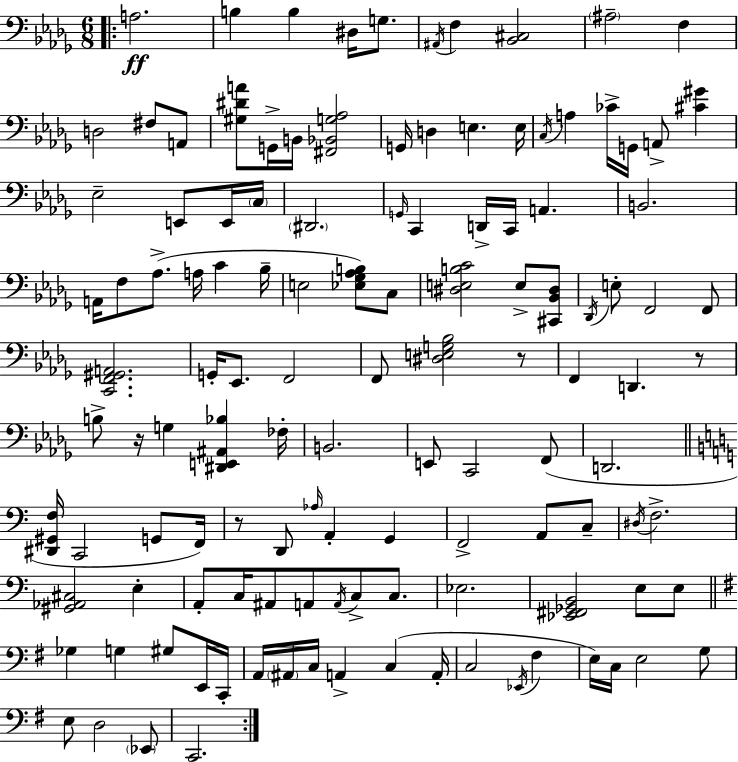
X:1
T:
M:6/8
L:1/8
K:Bbm clef=bass
|: !ff!=A,6 | =B,2 =B,2 ^D,/2 =G,3/2 | {/^A,,/2} F,2 [B,,^C,]4 | !tenuto!^A,4 F,2 |
=D,4 ^F, =A,, | [^G,^D=A] !accent!=G,,/2 =B,,/2 [^F,,_B,,=G,_A,]4 | =G,,/2 =D,2 =E,3 =E,/2 | {/C,/2} =A,2 !accent!_C/2 =G,,/2 !accent!=A,, [^C^G]2 |
!tenuto!E,4 =E,, =E,,/2 C,/2 | ^D,,6 | {=G,,/2} C,,2 !accent!=D,,/2 C,,/2 =A,,3 | =B,,6 |
=A,,/2 F, (!accent!_A,3/2 =A,/2 C2 !tenuto!B,/2 | =E,4 [_E,G,A,=B,]) C, | [^D,=E,=B,C]4 !accent!=E, [^C,,_B,,^D,] | {/D,,/2} .=E, F,,4 F,, |
[C,,F,,^G,,=A,,]6 | .=G,,/2 E,,3/2 F,,4 | F,, [^D,=E,=G,B,]4 z | F,,2 =D,,3 z |
!accent!=B, z/2 =G,2 [^D,,=E,,^A,,_B,]2 ._F,/2 | =B,,6 | =E,, C,,4 (F,, | =D,,6 ||
K:C clef=bass
[^D,,^G,,F,]/2 C,,4 =G,, F,,/2) | z D,, {_A,/2} .=A,,2 G,,2 | !accent!F,,4 A,, !tenuto!C, | {/^D,/2} !accent!F,6 |
[^G,,_A,,^C,]4 .E,2 | .A,, C,/2 ^A,, =A,, {/=A,,/2} !accent!C, C,3/2 | _E,6 | [_E,,^F,,_G,,B,,]4 =E, =E, ||
K:Em clef=bass
_G,2 =G,2 ^G, E,,/2 .C,,/2 | A,,/2 ^A,,/2 C,/2 !accent!=A,,2 (C,2 .=A,,/2 | C,4 {/_E,,/2} F,2 | E,/2) C,/2 E,4 G, |
E, D,4 _E,, | C,,6 :|